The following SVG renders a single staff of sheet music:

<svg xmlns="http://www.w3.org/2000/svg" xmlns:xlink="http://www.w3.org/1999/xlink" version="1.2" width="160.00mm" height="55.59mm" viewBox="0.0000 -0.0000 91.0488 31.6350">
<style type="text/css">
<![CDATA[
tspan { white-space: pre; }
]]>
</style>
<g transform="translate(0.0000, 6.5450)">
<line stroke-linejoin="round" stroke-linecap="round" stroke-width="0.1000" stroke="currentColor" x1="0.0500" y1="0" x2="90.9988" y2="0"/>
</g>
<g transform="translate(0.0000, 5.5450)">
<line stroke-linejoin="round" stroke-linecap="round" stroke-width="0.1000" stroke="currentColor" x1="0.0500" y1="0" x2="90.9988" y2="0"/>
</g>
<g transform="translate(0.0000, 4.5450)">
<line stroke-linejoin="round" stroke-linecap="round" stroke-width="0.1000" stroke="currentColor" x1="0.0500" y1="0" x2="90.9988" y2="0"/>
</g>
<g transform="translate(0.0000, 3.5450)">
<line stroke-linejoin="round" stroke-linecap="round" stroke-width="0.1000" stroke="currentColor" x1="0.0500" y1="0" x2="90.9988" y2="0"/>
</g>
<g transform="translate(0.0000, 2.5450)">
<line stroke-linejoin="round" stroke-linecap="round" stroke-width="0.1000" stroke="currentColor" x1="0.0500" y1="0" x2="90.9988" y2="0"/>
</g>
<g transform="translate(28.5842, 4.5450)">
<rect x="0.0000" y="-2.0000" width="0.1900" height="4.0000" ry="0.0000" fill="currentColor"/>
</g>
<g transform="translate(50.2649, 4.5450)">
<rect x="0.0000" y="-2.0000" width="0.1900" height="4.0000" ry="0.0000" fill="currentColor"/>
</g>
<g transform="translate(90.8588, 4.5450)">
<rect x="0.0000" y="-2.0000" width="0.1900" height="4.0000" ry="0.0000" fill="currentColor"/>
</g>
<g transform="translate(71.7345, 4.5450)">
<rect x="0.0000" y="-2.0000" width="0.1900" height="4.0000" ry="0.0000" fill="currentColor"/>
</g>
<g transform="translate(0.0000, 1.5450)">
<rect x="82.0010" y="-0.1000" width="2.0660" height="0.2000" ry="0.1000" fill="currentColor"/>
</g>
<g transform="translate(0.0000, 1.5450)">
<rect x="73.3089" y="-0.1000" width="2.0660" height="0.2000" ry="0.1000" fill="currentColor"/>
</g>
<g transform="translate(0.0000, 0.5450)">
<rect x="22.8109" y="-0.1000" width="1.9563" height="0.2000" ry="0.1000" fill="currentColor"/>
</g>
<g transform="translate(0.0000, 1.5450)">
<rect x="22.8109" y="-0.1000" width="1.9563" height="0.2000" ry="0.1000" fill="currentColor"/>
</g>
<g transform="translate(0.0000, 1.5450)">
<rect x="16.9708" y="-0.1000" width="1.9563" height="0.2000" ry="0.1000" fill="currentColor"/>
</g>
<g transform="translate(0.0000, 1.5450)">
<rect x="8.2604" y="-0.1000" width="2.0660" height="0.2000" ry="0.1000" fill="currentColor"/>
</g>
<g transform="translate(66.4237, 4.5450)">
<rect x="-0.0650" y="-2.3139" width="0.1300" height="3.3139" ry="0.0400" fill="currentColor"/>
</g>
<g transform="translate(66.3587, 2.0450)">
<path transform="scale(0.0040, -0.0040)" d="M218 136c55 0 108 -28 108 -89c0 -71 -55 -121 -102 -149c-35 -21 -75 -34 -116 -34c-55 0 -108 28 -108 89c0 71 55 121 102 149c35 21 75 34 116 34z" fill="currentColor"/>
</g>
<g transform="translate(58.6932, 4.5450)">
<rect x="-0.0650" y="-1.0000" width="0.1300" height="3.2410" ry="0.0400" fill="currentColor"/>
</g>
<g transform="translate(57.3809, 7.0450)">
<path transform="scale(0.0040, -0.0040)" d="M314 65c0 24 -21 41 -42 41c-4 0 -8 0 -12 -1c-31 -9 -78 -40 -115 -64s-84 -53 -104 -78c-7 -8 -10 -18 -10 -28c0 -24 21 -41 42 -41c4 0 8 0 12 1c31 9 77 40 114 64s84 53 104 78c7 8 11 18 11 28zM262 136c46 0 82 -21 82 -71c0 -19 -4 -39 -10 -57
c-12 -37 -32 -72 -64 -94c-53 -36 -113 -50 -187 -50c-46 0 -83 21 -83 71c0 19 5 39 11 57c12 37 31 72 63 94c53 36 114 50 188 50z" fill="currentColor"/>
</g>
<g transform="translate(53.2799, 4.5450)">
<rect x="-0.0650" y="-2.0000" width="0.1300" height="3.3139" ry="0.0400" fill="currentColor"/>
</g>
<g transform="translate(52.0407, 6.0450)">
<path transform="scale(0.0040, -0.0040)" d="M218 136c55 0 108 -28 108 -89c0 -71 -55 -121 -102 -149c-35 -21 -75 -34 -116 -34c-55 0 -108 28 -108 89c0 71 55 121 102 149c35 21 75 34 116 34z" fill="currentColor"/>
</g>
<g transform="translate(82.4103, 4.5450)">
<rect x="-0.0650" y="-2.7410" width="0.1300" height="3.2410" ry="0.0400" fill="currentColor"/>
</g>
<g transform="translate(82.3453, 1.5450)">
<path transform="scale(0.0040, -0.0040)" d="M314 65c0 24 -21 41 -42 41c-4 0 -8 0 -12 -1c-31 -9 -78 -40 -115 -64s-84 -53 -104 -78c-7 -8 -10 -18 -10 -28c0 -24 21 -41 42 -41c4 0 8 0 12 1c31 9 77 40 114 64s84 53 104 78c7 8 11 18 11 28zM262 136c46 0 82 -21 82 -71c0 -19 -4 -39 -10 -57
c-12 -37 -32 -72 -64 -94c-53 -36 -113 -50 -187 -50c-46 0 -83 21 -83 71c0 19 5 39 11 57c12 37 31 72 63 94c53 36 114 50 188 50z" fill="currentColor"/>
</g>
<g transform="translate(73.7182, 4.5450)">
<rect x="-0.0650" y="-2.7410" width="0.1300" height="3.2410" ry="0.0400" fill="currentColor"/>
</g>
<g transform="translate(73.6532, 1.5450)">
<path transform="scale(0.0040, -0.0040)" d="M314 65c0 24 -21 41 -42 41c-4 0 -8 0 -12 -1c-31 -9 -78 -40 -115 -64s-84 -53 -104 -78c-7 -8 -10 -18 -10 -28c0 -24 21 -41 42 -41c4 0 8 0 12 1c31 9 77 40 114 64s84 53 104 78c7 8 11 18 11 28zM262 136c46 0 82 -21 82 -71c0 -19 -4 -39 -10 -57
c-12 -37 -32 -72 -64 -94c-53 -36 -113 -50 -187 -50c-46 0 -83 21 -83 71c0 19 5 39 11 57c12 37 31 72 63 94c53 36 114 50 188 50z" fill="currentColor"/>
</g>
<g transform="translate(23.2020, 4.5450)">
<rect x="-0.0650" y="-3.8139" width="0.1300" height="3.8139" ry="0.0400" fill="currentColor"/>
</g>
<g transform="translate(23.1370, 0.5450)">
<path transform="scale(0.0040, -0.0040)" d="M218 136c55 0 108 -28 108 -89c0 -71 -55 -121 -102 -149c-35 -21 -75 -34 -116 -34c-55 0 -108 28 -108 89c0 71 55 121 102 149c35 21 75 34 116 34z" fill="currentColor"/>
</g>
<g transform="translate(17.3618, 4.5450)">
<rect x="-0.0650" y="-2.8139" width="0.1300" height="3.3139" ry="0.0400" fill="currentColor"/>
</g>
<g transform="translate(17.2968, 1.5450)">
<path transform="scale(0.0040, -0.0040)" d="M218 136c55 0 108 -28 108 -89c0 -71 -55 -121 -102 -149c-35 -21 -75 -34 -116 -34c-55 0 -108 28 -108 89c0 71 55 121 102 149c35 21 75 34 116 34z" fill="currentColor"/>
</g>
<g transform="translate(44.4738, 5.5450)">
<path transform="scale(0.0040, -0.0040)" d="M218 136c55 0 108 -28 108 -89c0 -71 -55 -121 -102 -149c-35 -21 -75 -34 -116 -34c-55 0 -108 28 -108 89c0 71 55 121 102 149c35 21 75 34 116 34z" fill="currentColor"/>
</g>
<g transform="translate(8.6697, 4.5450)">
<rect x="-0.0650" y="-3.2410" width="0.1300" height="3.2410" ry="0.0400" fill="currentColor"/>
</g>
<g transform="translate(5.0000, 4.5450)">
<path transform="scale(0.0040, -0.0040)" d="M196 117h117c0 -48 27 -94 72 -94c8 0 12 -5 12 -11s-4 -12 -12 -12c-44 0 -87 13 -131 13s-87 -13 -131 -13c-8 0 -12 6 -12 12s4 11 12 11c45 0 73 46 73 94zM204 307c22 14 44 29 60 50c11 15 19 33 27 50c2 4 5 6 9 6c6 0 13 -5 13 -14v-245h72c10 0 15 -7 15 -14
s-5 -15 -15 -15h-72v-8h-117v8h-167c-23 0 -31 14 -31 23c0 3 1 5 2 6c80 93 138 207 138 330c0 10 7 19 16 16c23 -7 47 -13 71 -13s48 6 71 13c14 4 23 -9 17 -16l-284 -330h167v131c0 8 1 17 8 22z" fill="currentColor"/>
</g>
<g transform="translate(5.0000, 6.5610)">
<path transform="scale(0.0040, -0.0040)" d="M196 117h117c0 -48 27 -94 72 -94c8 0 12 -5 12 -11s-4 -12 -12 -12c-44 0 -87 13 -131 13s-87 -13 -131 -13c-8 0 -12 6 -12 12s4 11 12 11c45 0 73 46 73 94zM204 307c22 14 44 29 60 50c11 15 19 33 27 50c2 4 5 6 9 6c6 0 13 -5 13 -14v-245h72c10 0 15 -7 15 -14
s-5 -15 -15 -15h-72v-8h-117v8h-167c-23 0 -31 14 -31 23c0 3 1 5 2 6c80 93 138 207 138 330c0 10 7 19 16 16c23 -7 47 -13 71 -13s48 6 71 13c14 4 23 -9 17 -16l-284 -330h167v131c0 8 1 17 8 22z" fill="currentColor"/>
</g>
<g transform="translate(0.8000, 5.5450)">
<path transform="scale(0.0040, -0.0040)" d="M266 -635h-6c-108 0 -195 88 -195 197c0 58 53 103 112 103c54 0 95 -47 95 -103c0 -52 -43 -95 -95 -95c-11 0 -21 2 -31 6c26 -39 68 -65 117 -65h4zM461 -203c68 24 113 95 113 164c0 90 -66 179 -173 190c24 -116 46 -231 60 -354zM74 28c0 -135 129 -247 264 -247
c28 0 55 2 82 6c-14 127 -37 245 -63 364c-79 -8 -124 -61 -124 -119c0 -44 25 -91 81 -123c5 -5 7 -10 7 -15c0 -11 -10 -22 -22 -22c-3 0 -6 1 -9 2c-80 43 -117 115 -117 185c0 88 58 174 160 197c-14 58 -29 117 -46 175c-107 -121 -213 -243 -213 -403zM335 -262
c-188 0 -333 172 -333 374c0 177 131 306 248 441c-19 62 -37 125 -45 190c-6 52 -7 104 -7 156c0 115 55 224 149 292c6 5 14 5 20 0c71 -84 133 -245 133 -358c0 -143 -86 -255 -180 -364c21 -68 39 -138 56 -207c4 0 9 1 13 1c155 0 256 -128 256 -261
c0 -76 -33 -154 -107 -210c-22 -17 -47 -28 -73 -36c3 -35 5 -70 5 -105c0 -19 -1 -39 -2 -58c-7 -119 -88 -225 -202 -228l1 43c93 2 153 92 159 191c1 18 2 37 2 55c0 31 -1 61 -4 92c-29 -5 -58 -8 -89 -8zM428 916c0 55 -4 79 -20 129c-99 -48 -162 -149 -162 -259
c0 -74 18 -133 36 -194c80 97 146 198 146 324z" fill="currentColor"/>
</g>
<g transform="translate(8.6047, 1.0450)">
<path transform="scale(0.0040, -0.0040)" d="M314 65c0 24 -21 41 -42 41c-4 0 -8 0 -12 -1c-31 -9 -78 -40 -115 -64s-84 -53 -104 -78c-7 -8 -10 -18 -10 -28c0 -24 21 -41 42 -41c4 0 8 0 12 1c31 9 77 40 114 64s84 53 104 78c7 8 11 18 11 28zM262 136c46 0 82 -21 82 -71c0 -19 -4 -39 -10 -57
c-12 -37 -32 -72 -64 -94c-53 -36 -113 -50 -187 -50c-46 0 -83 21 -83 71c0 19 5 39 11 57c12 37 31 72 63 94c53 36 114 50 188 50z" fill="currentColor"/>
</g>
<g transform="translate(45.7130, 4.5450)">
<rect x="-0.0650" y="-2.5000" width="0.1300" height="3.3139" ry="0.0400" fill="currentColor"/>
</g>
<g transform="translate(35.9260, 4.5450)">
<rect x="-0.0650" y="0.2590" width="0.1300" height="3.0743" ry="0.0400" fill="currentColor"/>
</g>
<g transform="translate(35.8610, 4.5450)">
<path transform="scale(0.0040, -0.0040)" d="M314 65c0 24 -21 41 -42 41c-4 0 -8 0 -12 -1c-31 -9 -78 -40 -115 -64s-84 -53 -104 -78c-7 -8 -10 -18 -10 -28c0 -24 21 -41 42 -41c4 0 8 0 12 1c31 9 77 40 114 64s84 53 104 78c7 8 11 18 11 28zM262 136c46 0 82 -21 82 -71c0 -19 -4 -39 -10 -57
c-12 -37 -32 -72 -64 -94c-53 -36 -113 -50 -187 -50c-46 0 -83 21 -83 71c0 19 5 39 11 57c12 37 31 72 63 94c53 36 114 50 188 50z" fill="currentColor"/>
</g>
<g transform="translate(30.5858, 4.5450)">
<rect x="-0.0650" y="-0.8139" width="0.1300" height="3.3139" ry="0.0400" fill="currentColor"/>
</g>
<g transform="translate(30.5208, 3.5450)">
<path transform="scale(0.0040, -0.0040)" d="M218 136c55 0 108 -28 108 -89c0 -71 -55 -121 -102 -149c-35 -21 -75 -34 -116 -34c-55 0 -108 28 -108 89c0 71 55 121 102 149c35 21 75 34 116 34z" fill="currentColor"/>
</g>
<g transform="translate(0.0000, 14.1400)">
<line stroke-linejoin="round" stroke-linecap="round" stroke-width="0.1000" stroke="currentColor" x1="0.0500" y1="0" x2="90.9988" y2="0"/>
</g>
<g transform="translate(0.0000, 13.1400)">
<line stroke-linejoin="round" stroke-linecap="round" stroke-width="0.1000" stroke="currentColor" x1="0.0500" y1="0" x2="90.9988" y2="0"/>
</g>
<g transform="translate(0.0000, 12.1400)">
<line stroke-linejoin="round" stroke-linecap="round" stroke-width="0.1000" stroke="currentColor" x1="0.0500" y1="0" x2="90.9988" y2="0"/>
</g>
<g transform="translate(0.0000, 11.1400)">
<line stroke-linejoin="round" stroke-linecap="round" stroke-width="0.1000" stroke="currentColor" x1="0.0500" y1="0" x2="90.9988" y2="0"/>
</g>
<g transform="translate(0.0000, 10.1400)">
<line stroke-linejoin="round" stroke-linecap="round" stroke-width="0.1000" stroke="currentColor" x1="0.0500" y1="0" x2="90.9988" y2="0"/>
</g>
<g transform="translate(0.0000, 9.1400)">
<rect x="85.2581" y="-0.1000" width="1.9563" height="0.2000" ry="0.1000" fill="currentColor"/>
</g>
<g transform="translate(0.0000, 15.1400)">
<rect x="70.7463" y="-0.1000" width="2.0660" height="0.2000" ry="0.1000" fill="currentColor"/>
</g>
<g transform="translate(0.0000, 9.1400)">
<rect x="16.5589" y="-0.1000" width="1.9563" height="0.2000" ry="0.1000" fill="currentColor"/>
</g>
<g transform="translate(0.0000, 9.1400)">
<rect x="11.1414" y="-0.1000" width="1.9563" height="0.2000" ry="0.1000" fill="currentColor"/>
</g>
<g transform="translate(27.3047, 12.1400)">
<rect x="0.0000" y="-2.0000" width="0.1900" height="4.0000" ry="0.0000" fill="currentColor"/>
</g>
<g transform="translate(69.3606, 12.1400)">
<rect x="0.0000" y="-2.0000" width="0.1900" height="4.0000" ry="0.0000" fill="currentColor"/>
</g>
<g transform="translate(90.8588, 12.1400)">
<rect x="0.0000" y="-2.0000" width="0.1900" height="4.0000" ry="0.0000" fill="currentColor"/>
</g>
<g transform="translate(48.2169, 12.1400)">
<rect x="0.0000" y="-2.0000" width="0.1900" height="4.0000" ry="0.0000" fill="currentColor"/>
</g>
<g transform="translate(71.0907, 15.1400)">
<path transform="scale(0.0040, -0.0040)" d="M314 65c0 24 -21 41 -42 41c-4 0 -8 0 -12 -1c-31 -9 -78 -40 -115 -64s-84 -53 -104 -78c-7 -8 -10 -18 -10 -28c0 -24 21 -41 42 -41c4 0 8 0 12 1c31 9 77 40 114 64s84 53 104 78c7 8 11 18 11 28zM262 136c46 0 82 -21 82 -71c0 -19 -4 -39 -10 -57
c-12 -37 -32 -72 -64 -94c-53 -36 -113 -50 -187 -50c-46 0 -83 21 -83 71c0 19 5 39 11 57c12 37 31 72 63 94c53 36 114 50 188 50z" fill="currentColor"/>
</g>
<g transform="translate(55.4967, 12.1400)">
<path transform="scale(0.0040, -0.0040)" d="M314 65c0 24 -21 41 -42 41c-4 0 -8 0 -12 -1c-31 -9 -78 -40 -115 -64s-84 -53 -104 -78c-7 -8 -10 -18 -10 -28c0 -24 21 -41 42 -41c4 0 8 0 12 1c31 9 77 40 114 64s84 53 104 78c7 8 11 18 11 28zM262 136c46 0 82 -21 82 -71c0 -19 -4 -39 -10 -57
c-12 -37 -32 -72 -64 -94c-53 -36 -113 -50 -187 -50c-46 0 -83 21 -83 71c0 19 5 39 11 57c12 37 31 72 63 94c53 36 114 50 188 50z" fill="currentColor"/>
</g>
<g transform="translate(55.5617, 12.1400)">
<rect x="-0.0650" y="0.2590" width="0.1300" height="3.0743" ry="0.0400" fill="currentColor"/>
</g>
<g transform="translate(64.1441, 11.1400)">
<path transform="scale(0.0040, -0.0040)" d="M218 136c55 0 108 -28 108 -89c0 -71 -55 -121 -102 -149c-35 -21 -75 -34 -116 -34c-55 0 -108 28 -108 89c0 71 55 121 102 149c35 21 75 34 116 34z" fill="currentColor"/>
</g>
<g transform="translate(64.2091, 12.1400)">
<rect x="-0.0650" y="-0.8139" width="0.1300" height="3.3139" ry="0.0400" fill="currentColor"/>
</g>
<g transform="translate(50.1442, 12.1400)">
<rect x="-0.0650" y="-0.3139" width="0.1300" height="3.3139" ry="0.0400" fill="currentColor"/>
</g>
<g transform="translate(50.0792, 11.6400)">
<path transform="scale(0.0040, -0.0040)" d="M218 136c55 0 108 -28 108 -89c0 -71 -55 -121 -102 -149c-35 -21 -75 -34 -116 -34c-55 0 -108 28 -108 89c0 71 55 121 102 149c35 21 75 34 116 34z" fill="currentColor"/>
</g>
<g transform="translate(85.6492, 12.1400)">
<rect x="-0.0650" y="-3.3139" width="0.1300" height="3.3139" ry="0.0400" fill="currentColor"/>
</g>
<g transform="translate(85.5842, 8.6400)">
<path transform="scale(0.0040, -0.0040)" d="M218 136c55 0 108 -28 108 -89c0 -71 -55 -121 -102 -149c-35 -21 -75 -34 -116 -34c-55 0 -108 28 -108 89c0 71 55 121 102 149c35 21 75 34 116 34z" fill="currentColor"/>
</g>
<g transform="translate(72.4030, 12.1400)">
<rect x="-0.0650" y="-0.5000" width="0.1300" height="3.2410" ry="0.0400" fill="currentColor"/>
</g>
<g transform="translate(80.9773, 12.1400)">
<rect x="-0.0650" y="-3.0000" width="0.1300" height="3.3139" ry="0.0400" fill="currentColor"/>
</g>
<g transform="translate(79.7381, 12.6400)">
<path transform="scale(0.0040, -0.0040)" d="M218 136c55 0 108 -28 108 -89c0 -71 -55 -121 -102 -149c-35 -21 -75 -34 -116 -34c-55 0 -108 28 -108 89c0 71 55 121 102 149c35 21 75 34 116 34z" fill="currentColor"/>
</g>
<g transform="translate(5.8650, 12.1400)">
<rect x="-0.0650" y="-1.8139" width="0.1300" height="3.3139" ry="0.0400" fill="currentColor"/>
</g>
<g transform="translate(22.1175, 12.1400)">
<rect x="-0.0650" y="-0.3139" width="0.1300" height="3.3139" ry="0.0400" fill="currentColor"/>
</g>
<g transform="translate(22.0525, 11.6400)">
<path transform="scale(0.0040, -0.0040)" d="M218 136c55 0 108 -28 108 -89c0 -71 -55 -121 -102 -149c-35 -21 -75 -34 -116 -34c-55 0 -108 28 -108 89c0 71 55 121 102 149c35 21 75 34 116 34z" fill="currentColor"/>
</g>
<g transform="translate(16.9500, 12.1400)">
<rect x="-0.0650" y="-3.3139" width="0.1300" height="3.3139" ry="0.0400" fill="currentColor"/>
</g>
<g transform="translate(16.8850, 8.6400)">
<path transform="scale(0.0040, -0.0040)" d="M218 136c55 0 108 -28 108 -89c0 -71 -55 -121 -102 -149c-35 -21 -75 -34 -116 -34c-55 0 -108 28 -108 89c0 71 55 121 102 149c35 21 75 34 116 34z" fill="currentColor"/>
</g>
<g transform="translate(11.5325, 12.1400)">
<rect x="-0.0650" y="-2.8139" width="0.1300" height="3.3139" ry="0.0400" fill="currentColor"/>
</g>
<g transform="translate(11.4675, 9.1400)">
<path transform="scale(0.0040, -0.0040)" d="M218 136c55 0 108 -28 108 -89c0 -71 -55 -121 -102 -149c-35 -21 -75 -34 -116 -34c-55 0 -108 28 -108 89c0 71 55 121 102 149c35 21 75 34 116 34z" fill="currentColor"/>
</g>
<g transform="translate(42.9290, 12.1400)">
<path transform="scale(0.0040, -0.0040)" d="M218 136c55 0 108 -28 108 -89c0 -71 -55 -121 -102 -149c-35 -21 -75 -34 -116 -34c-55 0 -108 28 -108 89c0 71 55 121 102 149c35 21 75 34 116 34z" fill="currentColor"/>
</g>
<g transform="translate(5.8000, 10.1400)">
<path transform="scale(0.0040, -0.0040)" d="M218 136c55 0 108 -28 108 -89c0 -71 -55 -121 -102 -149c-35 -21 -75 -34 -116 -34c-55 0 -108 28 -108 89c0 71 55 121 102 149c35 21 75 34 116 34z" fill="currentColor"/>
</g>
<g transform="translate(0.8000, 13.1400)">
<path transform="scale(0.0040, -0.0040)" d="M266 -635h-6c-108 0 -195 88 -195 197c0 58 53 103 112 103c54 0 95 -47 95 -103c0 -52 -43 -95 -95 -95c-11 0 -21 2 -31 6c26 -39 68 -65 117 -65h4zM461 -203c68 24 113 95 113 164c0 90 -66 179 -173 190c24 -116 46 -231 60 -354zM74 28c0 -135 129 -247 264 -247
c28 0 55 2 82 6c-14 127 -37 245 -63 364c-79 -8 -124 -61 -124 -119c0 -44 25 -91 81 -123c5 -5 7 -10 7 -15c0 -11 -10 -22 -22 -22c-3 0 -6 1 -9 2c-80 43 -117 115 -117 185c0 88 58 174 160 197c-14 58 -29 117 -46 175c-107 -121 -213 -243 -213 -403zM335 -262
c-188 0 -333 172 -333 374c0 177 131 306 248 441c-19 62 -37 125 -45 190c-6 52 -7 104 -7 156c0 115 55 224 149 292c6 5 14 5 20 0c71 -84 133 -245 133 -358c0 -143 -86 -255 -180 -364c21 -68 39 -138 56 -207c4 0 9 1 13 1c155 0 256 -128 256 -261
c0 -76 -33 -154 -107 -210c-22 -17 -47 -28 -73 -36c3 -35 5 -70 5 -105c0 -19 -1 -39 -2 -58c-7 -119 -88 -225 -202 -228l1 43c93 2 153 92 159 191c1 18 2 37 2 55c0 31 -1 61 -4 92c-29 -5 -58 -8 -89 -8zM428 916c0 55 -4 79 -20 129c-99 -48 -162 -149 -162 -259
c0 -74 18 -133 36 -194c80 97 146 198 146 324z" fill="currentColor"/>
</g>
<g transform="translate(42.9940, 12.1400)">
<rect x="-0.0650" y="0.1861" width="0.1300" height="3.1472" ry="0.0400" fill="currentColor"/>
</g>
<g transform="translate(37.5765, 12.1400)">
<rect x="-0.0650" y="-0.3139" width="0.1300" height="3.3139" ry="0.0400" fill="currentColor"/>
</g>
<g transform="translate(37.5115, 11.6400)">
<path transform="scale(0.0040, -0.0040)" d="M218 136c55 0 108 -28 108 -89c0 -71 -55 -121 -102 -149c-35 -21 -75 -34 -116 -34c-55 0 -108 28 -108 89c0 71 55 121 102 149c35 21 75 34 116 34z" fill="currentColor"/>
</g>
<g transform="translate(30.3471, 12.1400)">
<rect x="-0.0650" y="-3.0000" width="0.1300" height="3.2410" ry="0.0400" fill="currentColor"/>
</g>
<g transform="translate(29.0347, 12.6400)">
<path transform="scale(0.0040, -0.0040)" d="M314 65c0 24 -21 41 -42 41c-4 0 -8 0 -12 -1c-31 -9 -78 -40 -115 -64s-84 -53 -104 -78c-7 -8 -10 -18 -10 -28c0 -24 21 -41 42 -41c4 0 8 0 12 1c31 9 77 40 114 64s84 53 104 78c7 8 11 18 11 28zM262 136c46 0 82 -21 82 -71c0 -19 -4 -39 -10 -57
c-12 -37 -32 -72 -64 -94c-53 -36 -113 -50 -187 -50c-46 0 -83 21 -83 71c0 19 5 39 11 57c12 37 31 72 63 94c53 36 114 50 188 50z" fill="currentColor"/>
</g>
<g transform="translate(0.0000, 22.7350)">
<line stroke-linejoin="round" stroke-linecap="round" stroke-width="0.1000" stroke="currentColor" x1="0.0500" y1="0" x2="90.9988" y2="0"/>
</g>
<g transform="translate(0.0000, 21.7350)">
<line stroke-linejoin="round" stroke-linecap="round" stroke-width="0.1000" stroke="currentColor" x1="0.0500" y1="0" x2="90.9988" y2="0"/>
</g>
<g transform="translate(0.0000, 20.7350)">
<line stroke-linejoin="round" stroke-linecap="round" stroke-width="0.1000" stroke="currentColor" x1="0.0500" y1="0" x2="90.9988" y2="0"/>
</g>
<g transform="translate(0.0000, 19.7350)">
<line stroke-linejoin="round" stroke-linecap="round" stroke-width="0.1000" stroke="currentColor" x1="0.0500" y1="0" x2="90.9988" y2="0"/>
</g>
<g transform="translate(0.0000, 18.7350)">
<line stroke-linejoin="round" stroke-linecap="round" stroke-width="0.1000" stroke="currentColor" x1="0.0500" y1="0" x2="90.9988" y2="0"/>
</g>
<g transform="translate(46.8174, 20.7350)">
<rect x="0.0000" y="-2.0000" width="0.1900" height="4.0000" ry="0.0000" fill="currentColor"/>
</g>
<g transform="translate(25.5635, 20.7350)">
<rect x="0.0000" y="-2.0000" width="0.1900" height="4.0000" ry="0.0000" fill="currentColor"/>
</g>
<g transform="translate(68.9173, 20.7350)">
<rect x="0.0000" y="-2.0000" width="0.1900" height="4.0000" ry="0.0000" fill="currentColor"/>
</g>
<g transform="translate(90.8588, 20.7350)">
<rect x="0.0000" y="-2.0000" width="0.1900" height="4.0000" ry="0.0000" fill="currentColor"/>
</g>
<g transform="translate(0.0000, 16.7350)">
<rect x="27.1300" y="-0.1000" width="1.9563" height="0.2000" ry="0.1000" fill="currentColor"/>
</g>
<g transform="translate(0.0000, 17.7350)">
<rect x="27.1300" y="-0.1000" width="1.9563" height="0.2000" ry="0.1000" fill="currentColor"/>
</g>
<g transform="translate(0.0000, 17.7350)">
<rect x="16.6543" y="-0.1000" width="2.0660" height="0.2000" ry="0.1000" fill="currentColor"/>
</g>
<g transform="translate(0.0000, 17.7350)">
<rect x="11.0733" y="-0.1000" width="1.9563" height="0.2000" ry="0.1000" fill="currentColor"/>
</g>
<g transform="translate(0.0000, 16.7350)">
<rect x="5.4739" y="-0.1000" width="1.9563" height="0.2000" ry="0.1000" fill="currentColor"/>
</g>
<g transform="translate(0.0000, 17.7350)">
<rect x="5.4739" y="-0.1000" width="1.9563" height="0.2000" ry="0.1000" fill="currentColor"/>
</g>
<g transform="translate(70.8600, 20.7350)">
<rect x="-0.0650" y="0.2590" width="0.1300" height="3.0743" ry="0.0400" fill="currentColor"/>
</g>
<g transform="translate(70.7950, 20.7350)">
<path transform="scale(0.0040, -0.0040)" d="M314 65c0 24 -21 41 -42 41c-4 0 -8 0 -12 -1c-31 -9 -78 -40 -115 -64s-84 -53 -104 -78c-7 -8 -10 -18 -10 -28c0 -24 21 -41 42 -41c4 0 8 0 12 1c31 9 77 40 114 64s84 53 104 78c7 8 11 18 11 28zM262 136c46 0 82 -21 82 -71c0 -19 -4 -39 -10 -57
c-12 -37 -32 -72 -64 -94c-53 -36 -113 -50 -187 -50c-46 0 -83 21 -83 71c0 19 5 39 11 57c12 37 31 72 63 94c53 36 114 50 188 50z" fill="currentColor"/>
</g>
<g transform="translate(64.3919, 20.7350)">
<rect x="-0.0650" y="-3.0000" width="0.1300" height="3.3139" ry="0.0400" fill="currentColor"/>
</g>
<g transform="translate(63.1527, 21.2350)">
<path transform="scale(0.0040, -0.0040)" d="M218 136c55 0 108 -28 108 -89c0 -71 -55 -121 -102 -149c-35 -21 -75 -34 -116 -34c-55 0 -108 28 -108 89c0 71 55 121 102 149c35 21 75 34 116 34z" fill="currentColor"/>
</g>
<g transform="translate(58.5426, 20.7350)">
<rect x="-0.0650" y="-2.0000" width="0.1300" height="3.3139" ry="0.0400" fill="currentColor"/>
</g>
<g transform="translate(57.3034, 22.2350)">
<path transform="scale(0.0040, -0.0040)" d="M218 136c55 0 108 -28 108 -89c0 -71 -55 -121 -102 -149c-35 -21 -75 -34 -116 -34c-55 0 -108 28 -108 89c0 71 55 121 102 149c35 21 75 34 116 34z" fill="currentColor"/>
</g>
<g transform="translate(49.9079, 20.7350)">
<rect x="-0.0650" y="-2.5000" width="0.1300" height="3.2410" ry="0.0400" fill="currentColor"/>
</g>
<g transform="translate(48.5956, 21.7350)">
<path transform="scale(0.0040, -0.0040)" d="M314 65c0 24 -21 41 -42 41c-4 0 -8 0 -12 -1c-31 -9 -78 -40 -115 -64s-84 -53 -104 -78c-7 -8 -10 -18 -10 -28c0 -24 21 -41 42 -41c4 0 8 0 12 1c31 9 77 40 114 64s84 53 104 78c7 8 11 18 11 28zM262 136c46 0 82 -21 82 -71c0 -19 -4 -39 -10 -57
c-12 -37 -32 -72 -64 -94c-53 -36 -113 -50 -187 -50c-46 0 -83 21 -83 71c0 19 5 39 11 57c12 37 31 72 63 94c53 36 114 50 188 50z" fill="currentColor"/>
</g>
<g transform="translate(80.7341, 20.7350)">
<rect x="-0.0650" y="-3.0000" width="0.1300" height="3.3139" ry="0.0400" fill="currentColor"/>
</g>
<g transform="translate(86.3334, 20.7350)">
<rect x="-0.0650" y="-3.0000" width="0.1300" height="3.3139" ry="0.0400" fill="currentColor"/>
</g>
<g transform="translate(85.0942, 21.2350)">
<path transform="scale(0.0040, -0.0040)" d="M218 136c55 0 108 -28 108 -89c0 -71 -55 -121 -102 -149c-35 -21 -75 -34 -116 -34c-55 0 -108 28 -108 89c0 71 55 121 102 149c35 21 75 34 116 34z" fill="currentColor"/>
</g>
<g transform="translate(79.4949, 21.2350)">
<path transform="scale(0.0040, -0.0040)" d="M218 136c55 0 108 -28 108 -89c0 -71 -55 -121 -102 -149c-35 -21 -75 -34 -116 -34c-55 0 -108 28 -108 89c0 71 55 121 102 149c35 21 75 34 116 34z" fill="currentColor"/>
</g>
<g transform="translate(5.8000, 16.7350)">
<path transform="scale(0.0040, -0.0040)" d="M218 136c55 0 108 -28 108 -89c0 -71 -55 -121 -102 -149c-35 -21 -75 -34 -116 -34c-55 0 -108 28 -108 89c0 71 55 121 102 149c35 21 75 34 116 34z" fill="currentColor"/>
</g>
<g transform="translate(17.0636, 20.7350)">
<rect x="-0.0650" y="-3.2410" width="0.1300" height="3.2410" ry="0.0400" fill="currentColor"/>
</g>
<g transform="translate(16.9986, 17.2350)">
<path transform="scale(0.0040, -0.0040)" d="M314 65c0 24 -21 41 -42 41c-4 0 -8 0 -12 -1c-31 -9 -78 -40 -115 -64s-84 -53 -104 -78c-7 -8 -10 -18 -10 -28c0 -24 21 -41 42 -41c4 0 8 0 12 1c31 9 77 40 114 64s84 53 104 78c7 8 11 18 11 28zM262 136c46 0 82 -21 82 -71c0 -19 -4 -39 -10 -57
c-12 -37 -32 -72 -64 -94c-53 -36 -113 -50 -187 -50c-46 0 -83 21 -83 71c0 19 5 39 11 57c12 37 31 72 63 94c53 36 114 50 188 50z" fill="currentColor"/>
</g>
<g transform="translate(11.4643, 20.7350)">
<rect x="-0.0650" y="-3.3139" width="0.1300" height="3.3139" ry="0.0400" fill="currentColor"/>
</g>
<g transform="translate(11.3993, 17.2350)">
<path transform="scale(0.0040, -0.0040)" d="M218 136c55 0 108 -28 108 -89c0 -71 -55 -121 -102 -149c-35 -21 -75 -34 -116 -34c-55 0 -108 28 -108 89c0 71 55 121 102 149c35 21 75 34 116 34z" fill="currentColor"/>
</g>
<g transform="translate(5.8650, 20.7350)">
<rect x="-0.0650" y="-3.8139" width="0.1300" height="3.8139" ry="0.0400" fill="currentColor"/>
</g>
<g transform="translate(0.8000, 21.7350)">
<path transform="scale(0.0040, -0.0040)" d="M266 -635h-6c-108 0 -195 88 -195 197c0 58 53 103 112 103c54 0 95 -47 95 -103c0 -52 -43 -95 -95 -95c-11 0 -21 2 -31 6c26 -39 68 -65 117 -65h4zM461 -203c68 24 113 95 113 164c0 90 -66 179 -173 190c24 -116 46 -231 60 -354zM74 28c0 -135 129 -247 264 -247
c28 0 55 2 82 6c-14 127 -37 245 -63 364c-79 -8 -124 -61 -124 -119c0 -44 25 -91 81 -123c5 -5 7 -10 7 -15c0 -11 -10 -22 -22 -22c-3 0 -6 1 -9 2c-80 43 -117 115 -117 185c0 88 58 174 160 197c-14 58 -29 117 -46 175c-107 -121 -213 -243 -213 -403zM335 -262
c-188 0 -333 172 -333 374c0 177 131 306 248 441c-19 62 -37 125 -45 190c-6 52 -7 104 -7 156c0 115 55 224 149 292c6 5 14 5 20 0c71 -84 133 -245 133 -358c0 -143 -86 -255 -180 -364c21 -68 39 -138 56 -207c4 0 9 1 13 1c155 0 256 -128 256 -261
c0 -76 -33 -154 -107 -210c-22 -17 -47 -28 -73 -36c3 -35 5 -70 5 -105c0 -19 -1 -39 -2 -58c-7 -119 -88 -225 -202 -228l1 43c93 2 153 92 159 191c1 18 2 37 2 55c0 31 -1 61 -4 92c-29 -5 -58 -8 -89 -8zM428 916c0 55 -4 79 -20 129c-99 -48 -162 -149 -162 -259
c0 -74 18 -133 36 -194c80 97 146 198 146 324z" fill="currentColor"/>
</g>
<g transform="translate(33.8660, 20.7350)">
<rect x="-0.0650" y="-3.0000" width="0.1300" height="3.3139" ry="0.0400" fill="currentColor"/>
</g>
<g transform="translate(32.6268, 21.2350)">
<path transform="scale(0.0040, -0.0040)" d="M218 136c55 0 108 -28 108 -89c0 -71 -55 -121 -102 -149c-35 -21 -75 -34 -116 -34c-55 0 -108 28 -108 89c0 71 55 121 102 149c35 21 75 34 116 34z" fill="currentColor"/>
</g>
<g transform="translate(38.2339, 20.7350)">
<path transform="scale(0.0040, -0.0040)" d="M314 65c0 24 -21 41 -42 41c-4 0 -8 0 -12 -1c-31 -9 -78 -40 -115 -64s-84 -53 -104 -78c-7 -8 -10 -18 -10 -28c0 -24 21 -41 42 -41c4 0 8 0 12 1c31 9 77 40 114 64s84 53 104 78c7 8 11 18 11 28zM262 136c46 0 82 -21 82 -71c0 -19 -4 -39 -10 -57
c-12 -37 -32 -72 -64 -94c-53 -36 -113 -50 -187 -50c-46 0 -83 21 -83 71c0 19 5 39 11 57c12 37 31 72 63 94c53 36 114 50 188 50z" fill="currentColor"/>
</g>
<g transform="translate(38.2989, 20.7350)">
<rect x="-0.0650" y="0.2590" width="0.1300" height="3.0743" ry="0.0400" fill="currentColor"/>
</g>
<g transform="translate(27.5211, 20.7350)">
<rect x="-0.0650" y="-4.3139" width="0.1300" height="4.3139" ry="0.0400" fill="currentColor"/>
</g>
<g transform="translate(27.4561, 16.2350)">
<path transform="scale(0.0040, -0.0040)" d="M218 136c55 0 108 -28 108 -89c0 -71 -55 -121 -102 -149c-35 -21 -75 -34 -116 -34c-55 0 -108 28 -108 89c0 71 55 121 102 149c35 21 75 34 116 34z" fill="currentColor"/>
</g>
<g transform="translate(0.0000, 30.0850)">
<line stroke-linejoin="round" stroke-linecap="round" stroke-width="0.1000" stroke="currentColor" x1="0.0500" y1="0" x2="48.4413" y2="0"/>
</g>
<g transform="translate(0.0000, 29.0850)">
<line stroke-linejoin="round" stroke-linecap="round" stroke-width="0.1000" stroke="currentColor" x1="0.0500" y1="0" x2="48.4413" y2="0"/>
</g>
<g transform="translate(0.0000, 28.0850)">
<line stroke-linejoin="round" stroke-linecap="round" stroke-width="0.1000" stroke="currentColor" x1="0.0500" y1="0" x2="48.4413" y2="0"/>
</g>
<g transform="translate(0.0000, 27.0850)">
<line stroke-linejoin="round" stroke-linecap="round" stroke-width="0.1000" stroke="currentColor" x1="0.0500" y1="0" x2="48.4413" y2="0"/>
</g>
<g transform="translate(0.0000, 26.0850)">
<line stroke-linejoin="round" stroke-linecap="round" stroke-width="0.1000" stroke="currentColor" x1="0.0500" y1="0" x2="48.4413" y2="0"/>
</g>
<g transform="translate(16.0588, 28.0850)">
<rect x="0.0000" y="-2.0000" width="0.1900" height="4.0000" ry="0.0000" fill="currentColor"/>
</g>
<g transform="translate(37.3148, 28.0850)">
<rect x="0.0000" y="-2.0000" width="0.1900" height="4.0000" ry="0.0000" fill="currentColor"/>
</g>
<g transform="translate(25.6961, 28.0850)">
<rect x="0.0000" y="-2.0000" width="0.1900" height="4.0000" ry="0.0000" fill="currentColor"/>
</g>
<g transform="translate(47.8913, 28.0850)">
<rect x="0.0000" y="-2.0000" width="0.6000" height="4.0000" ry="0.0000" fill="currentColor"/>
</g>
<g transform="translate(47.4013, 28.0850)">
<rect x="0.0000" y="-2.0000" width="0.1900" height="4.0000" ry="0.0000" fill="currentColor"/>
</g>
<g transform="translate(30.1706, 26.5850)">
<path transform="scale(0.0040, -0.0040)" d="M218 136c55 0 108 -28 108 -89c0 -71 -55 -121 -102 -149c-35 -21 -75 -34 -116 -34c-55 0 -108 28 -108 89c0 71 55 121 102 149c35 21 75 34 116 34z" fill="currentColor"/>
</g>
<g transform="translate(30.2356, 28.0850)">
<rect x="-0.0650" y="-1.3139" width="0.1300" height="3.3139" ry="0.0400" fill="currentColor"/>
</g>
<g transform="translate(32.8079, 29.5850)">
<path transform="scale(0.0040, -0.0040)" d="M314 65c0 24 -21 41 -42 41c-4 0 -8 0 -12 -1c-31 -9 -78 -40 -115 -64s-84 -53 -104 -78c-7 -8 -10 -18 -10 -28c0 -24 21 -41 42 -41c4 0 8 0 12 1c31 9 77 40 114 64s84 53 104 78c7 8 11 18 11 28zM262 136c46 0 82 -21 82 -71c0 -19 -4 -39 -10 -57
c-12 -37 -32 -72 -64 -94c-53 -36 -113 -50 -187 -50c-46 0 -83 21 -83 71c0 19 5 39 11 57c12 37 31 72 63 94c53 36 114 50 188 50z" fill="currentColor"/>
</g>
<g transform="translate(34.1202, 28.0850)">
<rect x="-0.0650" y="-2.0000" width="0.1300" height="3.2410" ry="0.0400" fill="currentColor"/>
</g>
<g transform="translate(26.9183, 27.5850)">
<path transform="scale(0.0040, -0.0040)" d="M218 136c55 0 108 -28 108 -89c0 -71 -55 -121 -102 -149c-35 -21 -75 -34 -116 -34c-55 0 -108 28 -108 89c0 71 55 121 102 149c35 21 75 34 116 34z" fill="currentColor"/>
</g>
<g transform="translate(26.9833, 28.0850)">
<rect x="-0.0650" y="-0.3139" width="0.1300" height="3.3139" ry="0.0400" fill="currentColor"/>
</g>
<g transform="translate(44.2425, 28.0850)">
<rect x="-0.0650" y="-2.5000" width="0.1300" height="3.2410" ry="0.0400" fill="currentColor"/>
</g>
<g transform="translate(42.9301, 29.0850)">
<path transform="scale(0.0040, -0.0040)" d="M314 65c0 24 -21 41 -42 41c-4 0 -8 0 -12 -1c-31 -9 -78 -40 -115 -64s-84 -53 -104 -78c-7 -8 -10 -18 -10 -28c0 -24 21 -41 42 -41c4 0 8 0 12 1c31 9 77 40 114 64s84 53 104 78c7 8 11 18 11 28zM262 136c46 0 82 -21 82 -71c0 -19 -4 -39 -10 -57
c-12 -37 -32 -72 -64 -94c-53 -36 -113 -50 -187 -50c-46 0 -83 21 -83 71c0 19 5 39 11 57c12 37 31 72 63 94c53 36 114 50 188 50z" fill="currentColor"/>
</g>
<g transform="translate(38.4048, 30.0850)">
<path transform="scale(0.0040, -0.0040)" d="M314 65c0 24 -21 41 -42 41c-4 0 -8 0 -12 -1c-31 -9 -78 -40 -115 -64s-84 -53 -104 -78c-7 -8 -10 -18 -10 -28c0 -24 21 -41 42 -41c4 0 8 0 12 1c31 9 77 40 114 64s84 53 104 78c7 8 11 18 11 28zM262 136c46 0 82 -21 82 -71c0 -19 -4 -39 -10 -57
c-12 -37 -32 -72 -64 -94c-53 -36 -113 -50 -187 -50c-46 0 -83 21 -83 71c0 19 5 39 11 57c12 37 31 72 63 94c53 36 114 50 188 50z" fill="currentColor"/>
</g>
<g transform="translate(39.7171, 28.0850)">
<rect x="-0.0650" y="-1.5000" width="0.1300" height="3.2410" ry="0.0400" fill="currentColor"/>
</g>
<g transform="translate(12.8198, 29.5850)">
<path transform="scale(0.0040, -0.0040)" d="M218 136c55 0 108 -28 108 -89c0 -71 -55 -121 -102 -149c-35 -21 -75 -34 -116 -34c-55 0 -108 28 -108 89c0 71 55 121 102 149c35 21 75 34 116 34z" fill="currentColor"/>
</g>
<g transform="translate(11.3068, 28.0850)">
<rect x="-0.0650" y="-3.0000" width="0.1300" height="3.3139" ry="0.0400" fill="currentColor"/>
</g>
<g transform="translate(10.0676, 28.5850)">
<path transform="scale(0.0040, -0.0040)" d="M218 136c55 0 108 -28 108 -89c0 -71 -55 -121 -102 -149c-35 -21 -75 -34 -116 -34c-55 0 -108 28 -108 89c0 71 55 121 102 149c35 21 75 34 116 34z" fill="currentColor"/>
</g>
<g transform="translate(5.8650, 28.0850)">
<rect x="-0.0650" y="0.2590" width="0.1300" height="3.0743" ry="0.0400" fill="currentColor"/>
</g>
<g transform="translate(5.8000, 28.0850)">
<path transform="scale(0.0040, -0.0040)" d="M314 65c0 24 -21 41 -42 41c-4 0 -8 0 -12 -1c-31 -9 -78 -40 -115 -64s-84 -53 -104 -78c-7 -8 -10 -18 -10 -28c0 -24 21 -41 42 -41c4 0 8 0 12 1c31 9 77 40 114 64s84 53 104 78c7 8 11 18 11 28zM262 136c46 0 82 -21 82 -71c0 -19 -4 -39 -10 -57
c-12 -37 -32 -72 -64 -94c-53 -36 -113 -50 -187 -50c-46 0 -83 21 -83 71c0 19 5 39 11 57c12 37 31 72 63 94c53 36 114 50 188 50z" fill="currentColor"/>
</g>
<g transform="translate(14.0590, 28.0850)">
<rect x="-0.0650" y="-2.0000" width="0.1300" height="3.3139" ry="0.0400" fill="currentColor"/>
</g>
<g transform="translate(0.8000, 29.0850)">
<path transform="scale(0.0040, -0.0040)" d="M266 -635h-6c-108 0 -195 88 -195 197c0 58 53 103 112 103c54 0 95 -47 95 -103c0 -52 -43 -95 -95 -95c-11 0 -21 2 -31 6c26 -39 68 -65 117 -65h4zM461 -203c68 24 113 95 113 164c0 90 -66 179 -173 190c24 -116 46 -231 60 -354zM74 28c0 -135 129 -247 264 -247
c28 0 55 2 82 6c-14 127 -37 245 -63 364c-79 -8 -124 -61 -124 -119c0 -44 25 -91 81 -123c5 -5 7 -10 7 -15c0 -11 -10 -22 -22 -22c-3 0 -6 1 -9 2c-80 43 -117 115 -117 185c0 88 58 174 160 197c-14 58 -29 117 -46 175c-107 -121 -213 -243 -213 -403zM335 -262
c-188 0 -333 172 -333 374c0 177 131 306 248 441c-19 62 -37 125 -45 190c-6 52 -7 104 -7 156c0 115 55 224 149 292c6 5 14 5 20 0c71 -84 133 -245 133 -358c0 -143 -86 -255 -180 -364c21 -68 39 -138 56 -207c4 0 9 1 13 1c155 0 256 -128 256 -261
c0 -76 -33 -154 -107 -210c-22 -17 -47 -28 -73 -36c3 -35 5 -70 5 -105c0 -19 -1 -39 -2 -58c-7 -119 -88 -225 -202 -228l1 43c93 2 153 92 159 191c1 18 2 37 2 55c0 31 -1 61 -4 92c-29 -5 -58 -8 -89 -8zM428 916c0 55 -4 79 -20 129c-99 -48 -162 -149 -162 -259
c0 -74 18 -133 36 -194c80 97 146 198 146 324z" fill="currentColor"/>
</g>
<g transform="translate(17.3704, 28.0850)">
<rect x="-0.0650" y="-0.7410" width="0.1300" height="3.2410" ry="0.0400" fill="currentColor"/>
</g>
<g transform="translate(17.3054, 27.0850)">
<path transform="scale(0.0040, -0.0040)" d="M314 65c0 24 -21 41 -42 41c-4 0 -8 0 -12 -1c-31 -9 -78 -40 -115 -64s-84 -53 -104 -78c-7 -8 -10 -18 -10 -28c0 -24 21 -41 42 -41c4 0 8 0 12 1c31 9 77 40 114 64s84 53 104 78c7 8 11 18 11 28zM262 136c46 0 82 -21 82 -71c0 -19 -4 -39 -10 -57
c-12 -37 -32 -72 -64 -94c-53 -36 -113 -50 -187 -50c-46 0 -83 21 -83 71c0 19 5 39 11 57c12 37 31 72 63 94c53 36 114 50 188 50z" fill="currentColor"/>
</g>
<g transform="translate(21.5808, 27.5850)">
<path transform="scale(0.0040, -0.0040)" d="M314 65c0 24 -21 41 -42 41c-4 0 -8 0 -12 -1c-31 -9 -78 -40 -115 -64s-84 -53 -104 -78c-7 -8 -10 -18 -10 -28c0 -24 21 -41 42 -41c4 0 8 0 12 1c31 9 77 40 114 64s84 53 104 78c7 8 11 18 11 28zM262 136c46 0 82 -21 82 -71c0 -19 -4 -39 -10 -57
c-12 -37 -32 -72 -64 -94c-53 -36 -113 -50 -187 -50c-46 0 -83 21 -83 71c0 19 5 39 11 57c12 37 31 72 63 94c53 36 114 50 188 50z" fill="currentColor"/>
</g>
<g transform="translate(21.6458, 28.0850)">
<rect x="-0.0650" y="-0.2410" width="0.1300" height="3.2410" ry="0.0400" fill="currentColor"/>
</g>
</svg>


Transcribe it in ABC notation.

X:1
T:
M:4/4
L:1/8
K:C
b4 a2 c'2 | d2 B4 G2 | F2 D4 g2 | a4 a4 |
f2 a2 b2 c2 | A4 c2 B2 | c2 B4 d2 | C4 A2 b2 |
c'2 b2 b4 | d'2 A2 B4 | G4 F2 A2 | B4 A2 A2 |
B4 A2 F2 | d4 c4 | c2 e2 F4 | E4 G4 |]